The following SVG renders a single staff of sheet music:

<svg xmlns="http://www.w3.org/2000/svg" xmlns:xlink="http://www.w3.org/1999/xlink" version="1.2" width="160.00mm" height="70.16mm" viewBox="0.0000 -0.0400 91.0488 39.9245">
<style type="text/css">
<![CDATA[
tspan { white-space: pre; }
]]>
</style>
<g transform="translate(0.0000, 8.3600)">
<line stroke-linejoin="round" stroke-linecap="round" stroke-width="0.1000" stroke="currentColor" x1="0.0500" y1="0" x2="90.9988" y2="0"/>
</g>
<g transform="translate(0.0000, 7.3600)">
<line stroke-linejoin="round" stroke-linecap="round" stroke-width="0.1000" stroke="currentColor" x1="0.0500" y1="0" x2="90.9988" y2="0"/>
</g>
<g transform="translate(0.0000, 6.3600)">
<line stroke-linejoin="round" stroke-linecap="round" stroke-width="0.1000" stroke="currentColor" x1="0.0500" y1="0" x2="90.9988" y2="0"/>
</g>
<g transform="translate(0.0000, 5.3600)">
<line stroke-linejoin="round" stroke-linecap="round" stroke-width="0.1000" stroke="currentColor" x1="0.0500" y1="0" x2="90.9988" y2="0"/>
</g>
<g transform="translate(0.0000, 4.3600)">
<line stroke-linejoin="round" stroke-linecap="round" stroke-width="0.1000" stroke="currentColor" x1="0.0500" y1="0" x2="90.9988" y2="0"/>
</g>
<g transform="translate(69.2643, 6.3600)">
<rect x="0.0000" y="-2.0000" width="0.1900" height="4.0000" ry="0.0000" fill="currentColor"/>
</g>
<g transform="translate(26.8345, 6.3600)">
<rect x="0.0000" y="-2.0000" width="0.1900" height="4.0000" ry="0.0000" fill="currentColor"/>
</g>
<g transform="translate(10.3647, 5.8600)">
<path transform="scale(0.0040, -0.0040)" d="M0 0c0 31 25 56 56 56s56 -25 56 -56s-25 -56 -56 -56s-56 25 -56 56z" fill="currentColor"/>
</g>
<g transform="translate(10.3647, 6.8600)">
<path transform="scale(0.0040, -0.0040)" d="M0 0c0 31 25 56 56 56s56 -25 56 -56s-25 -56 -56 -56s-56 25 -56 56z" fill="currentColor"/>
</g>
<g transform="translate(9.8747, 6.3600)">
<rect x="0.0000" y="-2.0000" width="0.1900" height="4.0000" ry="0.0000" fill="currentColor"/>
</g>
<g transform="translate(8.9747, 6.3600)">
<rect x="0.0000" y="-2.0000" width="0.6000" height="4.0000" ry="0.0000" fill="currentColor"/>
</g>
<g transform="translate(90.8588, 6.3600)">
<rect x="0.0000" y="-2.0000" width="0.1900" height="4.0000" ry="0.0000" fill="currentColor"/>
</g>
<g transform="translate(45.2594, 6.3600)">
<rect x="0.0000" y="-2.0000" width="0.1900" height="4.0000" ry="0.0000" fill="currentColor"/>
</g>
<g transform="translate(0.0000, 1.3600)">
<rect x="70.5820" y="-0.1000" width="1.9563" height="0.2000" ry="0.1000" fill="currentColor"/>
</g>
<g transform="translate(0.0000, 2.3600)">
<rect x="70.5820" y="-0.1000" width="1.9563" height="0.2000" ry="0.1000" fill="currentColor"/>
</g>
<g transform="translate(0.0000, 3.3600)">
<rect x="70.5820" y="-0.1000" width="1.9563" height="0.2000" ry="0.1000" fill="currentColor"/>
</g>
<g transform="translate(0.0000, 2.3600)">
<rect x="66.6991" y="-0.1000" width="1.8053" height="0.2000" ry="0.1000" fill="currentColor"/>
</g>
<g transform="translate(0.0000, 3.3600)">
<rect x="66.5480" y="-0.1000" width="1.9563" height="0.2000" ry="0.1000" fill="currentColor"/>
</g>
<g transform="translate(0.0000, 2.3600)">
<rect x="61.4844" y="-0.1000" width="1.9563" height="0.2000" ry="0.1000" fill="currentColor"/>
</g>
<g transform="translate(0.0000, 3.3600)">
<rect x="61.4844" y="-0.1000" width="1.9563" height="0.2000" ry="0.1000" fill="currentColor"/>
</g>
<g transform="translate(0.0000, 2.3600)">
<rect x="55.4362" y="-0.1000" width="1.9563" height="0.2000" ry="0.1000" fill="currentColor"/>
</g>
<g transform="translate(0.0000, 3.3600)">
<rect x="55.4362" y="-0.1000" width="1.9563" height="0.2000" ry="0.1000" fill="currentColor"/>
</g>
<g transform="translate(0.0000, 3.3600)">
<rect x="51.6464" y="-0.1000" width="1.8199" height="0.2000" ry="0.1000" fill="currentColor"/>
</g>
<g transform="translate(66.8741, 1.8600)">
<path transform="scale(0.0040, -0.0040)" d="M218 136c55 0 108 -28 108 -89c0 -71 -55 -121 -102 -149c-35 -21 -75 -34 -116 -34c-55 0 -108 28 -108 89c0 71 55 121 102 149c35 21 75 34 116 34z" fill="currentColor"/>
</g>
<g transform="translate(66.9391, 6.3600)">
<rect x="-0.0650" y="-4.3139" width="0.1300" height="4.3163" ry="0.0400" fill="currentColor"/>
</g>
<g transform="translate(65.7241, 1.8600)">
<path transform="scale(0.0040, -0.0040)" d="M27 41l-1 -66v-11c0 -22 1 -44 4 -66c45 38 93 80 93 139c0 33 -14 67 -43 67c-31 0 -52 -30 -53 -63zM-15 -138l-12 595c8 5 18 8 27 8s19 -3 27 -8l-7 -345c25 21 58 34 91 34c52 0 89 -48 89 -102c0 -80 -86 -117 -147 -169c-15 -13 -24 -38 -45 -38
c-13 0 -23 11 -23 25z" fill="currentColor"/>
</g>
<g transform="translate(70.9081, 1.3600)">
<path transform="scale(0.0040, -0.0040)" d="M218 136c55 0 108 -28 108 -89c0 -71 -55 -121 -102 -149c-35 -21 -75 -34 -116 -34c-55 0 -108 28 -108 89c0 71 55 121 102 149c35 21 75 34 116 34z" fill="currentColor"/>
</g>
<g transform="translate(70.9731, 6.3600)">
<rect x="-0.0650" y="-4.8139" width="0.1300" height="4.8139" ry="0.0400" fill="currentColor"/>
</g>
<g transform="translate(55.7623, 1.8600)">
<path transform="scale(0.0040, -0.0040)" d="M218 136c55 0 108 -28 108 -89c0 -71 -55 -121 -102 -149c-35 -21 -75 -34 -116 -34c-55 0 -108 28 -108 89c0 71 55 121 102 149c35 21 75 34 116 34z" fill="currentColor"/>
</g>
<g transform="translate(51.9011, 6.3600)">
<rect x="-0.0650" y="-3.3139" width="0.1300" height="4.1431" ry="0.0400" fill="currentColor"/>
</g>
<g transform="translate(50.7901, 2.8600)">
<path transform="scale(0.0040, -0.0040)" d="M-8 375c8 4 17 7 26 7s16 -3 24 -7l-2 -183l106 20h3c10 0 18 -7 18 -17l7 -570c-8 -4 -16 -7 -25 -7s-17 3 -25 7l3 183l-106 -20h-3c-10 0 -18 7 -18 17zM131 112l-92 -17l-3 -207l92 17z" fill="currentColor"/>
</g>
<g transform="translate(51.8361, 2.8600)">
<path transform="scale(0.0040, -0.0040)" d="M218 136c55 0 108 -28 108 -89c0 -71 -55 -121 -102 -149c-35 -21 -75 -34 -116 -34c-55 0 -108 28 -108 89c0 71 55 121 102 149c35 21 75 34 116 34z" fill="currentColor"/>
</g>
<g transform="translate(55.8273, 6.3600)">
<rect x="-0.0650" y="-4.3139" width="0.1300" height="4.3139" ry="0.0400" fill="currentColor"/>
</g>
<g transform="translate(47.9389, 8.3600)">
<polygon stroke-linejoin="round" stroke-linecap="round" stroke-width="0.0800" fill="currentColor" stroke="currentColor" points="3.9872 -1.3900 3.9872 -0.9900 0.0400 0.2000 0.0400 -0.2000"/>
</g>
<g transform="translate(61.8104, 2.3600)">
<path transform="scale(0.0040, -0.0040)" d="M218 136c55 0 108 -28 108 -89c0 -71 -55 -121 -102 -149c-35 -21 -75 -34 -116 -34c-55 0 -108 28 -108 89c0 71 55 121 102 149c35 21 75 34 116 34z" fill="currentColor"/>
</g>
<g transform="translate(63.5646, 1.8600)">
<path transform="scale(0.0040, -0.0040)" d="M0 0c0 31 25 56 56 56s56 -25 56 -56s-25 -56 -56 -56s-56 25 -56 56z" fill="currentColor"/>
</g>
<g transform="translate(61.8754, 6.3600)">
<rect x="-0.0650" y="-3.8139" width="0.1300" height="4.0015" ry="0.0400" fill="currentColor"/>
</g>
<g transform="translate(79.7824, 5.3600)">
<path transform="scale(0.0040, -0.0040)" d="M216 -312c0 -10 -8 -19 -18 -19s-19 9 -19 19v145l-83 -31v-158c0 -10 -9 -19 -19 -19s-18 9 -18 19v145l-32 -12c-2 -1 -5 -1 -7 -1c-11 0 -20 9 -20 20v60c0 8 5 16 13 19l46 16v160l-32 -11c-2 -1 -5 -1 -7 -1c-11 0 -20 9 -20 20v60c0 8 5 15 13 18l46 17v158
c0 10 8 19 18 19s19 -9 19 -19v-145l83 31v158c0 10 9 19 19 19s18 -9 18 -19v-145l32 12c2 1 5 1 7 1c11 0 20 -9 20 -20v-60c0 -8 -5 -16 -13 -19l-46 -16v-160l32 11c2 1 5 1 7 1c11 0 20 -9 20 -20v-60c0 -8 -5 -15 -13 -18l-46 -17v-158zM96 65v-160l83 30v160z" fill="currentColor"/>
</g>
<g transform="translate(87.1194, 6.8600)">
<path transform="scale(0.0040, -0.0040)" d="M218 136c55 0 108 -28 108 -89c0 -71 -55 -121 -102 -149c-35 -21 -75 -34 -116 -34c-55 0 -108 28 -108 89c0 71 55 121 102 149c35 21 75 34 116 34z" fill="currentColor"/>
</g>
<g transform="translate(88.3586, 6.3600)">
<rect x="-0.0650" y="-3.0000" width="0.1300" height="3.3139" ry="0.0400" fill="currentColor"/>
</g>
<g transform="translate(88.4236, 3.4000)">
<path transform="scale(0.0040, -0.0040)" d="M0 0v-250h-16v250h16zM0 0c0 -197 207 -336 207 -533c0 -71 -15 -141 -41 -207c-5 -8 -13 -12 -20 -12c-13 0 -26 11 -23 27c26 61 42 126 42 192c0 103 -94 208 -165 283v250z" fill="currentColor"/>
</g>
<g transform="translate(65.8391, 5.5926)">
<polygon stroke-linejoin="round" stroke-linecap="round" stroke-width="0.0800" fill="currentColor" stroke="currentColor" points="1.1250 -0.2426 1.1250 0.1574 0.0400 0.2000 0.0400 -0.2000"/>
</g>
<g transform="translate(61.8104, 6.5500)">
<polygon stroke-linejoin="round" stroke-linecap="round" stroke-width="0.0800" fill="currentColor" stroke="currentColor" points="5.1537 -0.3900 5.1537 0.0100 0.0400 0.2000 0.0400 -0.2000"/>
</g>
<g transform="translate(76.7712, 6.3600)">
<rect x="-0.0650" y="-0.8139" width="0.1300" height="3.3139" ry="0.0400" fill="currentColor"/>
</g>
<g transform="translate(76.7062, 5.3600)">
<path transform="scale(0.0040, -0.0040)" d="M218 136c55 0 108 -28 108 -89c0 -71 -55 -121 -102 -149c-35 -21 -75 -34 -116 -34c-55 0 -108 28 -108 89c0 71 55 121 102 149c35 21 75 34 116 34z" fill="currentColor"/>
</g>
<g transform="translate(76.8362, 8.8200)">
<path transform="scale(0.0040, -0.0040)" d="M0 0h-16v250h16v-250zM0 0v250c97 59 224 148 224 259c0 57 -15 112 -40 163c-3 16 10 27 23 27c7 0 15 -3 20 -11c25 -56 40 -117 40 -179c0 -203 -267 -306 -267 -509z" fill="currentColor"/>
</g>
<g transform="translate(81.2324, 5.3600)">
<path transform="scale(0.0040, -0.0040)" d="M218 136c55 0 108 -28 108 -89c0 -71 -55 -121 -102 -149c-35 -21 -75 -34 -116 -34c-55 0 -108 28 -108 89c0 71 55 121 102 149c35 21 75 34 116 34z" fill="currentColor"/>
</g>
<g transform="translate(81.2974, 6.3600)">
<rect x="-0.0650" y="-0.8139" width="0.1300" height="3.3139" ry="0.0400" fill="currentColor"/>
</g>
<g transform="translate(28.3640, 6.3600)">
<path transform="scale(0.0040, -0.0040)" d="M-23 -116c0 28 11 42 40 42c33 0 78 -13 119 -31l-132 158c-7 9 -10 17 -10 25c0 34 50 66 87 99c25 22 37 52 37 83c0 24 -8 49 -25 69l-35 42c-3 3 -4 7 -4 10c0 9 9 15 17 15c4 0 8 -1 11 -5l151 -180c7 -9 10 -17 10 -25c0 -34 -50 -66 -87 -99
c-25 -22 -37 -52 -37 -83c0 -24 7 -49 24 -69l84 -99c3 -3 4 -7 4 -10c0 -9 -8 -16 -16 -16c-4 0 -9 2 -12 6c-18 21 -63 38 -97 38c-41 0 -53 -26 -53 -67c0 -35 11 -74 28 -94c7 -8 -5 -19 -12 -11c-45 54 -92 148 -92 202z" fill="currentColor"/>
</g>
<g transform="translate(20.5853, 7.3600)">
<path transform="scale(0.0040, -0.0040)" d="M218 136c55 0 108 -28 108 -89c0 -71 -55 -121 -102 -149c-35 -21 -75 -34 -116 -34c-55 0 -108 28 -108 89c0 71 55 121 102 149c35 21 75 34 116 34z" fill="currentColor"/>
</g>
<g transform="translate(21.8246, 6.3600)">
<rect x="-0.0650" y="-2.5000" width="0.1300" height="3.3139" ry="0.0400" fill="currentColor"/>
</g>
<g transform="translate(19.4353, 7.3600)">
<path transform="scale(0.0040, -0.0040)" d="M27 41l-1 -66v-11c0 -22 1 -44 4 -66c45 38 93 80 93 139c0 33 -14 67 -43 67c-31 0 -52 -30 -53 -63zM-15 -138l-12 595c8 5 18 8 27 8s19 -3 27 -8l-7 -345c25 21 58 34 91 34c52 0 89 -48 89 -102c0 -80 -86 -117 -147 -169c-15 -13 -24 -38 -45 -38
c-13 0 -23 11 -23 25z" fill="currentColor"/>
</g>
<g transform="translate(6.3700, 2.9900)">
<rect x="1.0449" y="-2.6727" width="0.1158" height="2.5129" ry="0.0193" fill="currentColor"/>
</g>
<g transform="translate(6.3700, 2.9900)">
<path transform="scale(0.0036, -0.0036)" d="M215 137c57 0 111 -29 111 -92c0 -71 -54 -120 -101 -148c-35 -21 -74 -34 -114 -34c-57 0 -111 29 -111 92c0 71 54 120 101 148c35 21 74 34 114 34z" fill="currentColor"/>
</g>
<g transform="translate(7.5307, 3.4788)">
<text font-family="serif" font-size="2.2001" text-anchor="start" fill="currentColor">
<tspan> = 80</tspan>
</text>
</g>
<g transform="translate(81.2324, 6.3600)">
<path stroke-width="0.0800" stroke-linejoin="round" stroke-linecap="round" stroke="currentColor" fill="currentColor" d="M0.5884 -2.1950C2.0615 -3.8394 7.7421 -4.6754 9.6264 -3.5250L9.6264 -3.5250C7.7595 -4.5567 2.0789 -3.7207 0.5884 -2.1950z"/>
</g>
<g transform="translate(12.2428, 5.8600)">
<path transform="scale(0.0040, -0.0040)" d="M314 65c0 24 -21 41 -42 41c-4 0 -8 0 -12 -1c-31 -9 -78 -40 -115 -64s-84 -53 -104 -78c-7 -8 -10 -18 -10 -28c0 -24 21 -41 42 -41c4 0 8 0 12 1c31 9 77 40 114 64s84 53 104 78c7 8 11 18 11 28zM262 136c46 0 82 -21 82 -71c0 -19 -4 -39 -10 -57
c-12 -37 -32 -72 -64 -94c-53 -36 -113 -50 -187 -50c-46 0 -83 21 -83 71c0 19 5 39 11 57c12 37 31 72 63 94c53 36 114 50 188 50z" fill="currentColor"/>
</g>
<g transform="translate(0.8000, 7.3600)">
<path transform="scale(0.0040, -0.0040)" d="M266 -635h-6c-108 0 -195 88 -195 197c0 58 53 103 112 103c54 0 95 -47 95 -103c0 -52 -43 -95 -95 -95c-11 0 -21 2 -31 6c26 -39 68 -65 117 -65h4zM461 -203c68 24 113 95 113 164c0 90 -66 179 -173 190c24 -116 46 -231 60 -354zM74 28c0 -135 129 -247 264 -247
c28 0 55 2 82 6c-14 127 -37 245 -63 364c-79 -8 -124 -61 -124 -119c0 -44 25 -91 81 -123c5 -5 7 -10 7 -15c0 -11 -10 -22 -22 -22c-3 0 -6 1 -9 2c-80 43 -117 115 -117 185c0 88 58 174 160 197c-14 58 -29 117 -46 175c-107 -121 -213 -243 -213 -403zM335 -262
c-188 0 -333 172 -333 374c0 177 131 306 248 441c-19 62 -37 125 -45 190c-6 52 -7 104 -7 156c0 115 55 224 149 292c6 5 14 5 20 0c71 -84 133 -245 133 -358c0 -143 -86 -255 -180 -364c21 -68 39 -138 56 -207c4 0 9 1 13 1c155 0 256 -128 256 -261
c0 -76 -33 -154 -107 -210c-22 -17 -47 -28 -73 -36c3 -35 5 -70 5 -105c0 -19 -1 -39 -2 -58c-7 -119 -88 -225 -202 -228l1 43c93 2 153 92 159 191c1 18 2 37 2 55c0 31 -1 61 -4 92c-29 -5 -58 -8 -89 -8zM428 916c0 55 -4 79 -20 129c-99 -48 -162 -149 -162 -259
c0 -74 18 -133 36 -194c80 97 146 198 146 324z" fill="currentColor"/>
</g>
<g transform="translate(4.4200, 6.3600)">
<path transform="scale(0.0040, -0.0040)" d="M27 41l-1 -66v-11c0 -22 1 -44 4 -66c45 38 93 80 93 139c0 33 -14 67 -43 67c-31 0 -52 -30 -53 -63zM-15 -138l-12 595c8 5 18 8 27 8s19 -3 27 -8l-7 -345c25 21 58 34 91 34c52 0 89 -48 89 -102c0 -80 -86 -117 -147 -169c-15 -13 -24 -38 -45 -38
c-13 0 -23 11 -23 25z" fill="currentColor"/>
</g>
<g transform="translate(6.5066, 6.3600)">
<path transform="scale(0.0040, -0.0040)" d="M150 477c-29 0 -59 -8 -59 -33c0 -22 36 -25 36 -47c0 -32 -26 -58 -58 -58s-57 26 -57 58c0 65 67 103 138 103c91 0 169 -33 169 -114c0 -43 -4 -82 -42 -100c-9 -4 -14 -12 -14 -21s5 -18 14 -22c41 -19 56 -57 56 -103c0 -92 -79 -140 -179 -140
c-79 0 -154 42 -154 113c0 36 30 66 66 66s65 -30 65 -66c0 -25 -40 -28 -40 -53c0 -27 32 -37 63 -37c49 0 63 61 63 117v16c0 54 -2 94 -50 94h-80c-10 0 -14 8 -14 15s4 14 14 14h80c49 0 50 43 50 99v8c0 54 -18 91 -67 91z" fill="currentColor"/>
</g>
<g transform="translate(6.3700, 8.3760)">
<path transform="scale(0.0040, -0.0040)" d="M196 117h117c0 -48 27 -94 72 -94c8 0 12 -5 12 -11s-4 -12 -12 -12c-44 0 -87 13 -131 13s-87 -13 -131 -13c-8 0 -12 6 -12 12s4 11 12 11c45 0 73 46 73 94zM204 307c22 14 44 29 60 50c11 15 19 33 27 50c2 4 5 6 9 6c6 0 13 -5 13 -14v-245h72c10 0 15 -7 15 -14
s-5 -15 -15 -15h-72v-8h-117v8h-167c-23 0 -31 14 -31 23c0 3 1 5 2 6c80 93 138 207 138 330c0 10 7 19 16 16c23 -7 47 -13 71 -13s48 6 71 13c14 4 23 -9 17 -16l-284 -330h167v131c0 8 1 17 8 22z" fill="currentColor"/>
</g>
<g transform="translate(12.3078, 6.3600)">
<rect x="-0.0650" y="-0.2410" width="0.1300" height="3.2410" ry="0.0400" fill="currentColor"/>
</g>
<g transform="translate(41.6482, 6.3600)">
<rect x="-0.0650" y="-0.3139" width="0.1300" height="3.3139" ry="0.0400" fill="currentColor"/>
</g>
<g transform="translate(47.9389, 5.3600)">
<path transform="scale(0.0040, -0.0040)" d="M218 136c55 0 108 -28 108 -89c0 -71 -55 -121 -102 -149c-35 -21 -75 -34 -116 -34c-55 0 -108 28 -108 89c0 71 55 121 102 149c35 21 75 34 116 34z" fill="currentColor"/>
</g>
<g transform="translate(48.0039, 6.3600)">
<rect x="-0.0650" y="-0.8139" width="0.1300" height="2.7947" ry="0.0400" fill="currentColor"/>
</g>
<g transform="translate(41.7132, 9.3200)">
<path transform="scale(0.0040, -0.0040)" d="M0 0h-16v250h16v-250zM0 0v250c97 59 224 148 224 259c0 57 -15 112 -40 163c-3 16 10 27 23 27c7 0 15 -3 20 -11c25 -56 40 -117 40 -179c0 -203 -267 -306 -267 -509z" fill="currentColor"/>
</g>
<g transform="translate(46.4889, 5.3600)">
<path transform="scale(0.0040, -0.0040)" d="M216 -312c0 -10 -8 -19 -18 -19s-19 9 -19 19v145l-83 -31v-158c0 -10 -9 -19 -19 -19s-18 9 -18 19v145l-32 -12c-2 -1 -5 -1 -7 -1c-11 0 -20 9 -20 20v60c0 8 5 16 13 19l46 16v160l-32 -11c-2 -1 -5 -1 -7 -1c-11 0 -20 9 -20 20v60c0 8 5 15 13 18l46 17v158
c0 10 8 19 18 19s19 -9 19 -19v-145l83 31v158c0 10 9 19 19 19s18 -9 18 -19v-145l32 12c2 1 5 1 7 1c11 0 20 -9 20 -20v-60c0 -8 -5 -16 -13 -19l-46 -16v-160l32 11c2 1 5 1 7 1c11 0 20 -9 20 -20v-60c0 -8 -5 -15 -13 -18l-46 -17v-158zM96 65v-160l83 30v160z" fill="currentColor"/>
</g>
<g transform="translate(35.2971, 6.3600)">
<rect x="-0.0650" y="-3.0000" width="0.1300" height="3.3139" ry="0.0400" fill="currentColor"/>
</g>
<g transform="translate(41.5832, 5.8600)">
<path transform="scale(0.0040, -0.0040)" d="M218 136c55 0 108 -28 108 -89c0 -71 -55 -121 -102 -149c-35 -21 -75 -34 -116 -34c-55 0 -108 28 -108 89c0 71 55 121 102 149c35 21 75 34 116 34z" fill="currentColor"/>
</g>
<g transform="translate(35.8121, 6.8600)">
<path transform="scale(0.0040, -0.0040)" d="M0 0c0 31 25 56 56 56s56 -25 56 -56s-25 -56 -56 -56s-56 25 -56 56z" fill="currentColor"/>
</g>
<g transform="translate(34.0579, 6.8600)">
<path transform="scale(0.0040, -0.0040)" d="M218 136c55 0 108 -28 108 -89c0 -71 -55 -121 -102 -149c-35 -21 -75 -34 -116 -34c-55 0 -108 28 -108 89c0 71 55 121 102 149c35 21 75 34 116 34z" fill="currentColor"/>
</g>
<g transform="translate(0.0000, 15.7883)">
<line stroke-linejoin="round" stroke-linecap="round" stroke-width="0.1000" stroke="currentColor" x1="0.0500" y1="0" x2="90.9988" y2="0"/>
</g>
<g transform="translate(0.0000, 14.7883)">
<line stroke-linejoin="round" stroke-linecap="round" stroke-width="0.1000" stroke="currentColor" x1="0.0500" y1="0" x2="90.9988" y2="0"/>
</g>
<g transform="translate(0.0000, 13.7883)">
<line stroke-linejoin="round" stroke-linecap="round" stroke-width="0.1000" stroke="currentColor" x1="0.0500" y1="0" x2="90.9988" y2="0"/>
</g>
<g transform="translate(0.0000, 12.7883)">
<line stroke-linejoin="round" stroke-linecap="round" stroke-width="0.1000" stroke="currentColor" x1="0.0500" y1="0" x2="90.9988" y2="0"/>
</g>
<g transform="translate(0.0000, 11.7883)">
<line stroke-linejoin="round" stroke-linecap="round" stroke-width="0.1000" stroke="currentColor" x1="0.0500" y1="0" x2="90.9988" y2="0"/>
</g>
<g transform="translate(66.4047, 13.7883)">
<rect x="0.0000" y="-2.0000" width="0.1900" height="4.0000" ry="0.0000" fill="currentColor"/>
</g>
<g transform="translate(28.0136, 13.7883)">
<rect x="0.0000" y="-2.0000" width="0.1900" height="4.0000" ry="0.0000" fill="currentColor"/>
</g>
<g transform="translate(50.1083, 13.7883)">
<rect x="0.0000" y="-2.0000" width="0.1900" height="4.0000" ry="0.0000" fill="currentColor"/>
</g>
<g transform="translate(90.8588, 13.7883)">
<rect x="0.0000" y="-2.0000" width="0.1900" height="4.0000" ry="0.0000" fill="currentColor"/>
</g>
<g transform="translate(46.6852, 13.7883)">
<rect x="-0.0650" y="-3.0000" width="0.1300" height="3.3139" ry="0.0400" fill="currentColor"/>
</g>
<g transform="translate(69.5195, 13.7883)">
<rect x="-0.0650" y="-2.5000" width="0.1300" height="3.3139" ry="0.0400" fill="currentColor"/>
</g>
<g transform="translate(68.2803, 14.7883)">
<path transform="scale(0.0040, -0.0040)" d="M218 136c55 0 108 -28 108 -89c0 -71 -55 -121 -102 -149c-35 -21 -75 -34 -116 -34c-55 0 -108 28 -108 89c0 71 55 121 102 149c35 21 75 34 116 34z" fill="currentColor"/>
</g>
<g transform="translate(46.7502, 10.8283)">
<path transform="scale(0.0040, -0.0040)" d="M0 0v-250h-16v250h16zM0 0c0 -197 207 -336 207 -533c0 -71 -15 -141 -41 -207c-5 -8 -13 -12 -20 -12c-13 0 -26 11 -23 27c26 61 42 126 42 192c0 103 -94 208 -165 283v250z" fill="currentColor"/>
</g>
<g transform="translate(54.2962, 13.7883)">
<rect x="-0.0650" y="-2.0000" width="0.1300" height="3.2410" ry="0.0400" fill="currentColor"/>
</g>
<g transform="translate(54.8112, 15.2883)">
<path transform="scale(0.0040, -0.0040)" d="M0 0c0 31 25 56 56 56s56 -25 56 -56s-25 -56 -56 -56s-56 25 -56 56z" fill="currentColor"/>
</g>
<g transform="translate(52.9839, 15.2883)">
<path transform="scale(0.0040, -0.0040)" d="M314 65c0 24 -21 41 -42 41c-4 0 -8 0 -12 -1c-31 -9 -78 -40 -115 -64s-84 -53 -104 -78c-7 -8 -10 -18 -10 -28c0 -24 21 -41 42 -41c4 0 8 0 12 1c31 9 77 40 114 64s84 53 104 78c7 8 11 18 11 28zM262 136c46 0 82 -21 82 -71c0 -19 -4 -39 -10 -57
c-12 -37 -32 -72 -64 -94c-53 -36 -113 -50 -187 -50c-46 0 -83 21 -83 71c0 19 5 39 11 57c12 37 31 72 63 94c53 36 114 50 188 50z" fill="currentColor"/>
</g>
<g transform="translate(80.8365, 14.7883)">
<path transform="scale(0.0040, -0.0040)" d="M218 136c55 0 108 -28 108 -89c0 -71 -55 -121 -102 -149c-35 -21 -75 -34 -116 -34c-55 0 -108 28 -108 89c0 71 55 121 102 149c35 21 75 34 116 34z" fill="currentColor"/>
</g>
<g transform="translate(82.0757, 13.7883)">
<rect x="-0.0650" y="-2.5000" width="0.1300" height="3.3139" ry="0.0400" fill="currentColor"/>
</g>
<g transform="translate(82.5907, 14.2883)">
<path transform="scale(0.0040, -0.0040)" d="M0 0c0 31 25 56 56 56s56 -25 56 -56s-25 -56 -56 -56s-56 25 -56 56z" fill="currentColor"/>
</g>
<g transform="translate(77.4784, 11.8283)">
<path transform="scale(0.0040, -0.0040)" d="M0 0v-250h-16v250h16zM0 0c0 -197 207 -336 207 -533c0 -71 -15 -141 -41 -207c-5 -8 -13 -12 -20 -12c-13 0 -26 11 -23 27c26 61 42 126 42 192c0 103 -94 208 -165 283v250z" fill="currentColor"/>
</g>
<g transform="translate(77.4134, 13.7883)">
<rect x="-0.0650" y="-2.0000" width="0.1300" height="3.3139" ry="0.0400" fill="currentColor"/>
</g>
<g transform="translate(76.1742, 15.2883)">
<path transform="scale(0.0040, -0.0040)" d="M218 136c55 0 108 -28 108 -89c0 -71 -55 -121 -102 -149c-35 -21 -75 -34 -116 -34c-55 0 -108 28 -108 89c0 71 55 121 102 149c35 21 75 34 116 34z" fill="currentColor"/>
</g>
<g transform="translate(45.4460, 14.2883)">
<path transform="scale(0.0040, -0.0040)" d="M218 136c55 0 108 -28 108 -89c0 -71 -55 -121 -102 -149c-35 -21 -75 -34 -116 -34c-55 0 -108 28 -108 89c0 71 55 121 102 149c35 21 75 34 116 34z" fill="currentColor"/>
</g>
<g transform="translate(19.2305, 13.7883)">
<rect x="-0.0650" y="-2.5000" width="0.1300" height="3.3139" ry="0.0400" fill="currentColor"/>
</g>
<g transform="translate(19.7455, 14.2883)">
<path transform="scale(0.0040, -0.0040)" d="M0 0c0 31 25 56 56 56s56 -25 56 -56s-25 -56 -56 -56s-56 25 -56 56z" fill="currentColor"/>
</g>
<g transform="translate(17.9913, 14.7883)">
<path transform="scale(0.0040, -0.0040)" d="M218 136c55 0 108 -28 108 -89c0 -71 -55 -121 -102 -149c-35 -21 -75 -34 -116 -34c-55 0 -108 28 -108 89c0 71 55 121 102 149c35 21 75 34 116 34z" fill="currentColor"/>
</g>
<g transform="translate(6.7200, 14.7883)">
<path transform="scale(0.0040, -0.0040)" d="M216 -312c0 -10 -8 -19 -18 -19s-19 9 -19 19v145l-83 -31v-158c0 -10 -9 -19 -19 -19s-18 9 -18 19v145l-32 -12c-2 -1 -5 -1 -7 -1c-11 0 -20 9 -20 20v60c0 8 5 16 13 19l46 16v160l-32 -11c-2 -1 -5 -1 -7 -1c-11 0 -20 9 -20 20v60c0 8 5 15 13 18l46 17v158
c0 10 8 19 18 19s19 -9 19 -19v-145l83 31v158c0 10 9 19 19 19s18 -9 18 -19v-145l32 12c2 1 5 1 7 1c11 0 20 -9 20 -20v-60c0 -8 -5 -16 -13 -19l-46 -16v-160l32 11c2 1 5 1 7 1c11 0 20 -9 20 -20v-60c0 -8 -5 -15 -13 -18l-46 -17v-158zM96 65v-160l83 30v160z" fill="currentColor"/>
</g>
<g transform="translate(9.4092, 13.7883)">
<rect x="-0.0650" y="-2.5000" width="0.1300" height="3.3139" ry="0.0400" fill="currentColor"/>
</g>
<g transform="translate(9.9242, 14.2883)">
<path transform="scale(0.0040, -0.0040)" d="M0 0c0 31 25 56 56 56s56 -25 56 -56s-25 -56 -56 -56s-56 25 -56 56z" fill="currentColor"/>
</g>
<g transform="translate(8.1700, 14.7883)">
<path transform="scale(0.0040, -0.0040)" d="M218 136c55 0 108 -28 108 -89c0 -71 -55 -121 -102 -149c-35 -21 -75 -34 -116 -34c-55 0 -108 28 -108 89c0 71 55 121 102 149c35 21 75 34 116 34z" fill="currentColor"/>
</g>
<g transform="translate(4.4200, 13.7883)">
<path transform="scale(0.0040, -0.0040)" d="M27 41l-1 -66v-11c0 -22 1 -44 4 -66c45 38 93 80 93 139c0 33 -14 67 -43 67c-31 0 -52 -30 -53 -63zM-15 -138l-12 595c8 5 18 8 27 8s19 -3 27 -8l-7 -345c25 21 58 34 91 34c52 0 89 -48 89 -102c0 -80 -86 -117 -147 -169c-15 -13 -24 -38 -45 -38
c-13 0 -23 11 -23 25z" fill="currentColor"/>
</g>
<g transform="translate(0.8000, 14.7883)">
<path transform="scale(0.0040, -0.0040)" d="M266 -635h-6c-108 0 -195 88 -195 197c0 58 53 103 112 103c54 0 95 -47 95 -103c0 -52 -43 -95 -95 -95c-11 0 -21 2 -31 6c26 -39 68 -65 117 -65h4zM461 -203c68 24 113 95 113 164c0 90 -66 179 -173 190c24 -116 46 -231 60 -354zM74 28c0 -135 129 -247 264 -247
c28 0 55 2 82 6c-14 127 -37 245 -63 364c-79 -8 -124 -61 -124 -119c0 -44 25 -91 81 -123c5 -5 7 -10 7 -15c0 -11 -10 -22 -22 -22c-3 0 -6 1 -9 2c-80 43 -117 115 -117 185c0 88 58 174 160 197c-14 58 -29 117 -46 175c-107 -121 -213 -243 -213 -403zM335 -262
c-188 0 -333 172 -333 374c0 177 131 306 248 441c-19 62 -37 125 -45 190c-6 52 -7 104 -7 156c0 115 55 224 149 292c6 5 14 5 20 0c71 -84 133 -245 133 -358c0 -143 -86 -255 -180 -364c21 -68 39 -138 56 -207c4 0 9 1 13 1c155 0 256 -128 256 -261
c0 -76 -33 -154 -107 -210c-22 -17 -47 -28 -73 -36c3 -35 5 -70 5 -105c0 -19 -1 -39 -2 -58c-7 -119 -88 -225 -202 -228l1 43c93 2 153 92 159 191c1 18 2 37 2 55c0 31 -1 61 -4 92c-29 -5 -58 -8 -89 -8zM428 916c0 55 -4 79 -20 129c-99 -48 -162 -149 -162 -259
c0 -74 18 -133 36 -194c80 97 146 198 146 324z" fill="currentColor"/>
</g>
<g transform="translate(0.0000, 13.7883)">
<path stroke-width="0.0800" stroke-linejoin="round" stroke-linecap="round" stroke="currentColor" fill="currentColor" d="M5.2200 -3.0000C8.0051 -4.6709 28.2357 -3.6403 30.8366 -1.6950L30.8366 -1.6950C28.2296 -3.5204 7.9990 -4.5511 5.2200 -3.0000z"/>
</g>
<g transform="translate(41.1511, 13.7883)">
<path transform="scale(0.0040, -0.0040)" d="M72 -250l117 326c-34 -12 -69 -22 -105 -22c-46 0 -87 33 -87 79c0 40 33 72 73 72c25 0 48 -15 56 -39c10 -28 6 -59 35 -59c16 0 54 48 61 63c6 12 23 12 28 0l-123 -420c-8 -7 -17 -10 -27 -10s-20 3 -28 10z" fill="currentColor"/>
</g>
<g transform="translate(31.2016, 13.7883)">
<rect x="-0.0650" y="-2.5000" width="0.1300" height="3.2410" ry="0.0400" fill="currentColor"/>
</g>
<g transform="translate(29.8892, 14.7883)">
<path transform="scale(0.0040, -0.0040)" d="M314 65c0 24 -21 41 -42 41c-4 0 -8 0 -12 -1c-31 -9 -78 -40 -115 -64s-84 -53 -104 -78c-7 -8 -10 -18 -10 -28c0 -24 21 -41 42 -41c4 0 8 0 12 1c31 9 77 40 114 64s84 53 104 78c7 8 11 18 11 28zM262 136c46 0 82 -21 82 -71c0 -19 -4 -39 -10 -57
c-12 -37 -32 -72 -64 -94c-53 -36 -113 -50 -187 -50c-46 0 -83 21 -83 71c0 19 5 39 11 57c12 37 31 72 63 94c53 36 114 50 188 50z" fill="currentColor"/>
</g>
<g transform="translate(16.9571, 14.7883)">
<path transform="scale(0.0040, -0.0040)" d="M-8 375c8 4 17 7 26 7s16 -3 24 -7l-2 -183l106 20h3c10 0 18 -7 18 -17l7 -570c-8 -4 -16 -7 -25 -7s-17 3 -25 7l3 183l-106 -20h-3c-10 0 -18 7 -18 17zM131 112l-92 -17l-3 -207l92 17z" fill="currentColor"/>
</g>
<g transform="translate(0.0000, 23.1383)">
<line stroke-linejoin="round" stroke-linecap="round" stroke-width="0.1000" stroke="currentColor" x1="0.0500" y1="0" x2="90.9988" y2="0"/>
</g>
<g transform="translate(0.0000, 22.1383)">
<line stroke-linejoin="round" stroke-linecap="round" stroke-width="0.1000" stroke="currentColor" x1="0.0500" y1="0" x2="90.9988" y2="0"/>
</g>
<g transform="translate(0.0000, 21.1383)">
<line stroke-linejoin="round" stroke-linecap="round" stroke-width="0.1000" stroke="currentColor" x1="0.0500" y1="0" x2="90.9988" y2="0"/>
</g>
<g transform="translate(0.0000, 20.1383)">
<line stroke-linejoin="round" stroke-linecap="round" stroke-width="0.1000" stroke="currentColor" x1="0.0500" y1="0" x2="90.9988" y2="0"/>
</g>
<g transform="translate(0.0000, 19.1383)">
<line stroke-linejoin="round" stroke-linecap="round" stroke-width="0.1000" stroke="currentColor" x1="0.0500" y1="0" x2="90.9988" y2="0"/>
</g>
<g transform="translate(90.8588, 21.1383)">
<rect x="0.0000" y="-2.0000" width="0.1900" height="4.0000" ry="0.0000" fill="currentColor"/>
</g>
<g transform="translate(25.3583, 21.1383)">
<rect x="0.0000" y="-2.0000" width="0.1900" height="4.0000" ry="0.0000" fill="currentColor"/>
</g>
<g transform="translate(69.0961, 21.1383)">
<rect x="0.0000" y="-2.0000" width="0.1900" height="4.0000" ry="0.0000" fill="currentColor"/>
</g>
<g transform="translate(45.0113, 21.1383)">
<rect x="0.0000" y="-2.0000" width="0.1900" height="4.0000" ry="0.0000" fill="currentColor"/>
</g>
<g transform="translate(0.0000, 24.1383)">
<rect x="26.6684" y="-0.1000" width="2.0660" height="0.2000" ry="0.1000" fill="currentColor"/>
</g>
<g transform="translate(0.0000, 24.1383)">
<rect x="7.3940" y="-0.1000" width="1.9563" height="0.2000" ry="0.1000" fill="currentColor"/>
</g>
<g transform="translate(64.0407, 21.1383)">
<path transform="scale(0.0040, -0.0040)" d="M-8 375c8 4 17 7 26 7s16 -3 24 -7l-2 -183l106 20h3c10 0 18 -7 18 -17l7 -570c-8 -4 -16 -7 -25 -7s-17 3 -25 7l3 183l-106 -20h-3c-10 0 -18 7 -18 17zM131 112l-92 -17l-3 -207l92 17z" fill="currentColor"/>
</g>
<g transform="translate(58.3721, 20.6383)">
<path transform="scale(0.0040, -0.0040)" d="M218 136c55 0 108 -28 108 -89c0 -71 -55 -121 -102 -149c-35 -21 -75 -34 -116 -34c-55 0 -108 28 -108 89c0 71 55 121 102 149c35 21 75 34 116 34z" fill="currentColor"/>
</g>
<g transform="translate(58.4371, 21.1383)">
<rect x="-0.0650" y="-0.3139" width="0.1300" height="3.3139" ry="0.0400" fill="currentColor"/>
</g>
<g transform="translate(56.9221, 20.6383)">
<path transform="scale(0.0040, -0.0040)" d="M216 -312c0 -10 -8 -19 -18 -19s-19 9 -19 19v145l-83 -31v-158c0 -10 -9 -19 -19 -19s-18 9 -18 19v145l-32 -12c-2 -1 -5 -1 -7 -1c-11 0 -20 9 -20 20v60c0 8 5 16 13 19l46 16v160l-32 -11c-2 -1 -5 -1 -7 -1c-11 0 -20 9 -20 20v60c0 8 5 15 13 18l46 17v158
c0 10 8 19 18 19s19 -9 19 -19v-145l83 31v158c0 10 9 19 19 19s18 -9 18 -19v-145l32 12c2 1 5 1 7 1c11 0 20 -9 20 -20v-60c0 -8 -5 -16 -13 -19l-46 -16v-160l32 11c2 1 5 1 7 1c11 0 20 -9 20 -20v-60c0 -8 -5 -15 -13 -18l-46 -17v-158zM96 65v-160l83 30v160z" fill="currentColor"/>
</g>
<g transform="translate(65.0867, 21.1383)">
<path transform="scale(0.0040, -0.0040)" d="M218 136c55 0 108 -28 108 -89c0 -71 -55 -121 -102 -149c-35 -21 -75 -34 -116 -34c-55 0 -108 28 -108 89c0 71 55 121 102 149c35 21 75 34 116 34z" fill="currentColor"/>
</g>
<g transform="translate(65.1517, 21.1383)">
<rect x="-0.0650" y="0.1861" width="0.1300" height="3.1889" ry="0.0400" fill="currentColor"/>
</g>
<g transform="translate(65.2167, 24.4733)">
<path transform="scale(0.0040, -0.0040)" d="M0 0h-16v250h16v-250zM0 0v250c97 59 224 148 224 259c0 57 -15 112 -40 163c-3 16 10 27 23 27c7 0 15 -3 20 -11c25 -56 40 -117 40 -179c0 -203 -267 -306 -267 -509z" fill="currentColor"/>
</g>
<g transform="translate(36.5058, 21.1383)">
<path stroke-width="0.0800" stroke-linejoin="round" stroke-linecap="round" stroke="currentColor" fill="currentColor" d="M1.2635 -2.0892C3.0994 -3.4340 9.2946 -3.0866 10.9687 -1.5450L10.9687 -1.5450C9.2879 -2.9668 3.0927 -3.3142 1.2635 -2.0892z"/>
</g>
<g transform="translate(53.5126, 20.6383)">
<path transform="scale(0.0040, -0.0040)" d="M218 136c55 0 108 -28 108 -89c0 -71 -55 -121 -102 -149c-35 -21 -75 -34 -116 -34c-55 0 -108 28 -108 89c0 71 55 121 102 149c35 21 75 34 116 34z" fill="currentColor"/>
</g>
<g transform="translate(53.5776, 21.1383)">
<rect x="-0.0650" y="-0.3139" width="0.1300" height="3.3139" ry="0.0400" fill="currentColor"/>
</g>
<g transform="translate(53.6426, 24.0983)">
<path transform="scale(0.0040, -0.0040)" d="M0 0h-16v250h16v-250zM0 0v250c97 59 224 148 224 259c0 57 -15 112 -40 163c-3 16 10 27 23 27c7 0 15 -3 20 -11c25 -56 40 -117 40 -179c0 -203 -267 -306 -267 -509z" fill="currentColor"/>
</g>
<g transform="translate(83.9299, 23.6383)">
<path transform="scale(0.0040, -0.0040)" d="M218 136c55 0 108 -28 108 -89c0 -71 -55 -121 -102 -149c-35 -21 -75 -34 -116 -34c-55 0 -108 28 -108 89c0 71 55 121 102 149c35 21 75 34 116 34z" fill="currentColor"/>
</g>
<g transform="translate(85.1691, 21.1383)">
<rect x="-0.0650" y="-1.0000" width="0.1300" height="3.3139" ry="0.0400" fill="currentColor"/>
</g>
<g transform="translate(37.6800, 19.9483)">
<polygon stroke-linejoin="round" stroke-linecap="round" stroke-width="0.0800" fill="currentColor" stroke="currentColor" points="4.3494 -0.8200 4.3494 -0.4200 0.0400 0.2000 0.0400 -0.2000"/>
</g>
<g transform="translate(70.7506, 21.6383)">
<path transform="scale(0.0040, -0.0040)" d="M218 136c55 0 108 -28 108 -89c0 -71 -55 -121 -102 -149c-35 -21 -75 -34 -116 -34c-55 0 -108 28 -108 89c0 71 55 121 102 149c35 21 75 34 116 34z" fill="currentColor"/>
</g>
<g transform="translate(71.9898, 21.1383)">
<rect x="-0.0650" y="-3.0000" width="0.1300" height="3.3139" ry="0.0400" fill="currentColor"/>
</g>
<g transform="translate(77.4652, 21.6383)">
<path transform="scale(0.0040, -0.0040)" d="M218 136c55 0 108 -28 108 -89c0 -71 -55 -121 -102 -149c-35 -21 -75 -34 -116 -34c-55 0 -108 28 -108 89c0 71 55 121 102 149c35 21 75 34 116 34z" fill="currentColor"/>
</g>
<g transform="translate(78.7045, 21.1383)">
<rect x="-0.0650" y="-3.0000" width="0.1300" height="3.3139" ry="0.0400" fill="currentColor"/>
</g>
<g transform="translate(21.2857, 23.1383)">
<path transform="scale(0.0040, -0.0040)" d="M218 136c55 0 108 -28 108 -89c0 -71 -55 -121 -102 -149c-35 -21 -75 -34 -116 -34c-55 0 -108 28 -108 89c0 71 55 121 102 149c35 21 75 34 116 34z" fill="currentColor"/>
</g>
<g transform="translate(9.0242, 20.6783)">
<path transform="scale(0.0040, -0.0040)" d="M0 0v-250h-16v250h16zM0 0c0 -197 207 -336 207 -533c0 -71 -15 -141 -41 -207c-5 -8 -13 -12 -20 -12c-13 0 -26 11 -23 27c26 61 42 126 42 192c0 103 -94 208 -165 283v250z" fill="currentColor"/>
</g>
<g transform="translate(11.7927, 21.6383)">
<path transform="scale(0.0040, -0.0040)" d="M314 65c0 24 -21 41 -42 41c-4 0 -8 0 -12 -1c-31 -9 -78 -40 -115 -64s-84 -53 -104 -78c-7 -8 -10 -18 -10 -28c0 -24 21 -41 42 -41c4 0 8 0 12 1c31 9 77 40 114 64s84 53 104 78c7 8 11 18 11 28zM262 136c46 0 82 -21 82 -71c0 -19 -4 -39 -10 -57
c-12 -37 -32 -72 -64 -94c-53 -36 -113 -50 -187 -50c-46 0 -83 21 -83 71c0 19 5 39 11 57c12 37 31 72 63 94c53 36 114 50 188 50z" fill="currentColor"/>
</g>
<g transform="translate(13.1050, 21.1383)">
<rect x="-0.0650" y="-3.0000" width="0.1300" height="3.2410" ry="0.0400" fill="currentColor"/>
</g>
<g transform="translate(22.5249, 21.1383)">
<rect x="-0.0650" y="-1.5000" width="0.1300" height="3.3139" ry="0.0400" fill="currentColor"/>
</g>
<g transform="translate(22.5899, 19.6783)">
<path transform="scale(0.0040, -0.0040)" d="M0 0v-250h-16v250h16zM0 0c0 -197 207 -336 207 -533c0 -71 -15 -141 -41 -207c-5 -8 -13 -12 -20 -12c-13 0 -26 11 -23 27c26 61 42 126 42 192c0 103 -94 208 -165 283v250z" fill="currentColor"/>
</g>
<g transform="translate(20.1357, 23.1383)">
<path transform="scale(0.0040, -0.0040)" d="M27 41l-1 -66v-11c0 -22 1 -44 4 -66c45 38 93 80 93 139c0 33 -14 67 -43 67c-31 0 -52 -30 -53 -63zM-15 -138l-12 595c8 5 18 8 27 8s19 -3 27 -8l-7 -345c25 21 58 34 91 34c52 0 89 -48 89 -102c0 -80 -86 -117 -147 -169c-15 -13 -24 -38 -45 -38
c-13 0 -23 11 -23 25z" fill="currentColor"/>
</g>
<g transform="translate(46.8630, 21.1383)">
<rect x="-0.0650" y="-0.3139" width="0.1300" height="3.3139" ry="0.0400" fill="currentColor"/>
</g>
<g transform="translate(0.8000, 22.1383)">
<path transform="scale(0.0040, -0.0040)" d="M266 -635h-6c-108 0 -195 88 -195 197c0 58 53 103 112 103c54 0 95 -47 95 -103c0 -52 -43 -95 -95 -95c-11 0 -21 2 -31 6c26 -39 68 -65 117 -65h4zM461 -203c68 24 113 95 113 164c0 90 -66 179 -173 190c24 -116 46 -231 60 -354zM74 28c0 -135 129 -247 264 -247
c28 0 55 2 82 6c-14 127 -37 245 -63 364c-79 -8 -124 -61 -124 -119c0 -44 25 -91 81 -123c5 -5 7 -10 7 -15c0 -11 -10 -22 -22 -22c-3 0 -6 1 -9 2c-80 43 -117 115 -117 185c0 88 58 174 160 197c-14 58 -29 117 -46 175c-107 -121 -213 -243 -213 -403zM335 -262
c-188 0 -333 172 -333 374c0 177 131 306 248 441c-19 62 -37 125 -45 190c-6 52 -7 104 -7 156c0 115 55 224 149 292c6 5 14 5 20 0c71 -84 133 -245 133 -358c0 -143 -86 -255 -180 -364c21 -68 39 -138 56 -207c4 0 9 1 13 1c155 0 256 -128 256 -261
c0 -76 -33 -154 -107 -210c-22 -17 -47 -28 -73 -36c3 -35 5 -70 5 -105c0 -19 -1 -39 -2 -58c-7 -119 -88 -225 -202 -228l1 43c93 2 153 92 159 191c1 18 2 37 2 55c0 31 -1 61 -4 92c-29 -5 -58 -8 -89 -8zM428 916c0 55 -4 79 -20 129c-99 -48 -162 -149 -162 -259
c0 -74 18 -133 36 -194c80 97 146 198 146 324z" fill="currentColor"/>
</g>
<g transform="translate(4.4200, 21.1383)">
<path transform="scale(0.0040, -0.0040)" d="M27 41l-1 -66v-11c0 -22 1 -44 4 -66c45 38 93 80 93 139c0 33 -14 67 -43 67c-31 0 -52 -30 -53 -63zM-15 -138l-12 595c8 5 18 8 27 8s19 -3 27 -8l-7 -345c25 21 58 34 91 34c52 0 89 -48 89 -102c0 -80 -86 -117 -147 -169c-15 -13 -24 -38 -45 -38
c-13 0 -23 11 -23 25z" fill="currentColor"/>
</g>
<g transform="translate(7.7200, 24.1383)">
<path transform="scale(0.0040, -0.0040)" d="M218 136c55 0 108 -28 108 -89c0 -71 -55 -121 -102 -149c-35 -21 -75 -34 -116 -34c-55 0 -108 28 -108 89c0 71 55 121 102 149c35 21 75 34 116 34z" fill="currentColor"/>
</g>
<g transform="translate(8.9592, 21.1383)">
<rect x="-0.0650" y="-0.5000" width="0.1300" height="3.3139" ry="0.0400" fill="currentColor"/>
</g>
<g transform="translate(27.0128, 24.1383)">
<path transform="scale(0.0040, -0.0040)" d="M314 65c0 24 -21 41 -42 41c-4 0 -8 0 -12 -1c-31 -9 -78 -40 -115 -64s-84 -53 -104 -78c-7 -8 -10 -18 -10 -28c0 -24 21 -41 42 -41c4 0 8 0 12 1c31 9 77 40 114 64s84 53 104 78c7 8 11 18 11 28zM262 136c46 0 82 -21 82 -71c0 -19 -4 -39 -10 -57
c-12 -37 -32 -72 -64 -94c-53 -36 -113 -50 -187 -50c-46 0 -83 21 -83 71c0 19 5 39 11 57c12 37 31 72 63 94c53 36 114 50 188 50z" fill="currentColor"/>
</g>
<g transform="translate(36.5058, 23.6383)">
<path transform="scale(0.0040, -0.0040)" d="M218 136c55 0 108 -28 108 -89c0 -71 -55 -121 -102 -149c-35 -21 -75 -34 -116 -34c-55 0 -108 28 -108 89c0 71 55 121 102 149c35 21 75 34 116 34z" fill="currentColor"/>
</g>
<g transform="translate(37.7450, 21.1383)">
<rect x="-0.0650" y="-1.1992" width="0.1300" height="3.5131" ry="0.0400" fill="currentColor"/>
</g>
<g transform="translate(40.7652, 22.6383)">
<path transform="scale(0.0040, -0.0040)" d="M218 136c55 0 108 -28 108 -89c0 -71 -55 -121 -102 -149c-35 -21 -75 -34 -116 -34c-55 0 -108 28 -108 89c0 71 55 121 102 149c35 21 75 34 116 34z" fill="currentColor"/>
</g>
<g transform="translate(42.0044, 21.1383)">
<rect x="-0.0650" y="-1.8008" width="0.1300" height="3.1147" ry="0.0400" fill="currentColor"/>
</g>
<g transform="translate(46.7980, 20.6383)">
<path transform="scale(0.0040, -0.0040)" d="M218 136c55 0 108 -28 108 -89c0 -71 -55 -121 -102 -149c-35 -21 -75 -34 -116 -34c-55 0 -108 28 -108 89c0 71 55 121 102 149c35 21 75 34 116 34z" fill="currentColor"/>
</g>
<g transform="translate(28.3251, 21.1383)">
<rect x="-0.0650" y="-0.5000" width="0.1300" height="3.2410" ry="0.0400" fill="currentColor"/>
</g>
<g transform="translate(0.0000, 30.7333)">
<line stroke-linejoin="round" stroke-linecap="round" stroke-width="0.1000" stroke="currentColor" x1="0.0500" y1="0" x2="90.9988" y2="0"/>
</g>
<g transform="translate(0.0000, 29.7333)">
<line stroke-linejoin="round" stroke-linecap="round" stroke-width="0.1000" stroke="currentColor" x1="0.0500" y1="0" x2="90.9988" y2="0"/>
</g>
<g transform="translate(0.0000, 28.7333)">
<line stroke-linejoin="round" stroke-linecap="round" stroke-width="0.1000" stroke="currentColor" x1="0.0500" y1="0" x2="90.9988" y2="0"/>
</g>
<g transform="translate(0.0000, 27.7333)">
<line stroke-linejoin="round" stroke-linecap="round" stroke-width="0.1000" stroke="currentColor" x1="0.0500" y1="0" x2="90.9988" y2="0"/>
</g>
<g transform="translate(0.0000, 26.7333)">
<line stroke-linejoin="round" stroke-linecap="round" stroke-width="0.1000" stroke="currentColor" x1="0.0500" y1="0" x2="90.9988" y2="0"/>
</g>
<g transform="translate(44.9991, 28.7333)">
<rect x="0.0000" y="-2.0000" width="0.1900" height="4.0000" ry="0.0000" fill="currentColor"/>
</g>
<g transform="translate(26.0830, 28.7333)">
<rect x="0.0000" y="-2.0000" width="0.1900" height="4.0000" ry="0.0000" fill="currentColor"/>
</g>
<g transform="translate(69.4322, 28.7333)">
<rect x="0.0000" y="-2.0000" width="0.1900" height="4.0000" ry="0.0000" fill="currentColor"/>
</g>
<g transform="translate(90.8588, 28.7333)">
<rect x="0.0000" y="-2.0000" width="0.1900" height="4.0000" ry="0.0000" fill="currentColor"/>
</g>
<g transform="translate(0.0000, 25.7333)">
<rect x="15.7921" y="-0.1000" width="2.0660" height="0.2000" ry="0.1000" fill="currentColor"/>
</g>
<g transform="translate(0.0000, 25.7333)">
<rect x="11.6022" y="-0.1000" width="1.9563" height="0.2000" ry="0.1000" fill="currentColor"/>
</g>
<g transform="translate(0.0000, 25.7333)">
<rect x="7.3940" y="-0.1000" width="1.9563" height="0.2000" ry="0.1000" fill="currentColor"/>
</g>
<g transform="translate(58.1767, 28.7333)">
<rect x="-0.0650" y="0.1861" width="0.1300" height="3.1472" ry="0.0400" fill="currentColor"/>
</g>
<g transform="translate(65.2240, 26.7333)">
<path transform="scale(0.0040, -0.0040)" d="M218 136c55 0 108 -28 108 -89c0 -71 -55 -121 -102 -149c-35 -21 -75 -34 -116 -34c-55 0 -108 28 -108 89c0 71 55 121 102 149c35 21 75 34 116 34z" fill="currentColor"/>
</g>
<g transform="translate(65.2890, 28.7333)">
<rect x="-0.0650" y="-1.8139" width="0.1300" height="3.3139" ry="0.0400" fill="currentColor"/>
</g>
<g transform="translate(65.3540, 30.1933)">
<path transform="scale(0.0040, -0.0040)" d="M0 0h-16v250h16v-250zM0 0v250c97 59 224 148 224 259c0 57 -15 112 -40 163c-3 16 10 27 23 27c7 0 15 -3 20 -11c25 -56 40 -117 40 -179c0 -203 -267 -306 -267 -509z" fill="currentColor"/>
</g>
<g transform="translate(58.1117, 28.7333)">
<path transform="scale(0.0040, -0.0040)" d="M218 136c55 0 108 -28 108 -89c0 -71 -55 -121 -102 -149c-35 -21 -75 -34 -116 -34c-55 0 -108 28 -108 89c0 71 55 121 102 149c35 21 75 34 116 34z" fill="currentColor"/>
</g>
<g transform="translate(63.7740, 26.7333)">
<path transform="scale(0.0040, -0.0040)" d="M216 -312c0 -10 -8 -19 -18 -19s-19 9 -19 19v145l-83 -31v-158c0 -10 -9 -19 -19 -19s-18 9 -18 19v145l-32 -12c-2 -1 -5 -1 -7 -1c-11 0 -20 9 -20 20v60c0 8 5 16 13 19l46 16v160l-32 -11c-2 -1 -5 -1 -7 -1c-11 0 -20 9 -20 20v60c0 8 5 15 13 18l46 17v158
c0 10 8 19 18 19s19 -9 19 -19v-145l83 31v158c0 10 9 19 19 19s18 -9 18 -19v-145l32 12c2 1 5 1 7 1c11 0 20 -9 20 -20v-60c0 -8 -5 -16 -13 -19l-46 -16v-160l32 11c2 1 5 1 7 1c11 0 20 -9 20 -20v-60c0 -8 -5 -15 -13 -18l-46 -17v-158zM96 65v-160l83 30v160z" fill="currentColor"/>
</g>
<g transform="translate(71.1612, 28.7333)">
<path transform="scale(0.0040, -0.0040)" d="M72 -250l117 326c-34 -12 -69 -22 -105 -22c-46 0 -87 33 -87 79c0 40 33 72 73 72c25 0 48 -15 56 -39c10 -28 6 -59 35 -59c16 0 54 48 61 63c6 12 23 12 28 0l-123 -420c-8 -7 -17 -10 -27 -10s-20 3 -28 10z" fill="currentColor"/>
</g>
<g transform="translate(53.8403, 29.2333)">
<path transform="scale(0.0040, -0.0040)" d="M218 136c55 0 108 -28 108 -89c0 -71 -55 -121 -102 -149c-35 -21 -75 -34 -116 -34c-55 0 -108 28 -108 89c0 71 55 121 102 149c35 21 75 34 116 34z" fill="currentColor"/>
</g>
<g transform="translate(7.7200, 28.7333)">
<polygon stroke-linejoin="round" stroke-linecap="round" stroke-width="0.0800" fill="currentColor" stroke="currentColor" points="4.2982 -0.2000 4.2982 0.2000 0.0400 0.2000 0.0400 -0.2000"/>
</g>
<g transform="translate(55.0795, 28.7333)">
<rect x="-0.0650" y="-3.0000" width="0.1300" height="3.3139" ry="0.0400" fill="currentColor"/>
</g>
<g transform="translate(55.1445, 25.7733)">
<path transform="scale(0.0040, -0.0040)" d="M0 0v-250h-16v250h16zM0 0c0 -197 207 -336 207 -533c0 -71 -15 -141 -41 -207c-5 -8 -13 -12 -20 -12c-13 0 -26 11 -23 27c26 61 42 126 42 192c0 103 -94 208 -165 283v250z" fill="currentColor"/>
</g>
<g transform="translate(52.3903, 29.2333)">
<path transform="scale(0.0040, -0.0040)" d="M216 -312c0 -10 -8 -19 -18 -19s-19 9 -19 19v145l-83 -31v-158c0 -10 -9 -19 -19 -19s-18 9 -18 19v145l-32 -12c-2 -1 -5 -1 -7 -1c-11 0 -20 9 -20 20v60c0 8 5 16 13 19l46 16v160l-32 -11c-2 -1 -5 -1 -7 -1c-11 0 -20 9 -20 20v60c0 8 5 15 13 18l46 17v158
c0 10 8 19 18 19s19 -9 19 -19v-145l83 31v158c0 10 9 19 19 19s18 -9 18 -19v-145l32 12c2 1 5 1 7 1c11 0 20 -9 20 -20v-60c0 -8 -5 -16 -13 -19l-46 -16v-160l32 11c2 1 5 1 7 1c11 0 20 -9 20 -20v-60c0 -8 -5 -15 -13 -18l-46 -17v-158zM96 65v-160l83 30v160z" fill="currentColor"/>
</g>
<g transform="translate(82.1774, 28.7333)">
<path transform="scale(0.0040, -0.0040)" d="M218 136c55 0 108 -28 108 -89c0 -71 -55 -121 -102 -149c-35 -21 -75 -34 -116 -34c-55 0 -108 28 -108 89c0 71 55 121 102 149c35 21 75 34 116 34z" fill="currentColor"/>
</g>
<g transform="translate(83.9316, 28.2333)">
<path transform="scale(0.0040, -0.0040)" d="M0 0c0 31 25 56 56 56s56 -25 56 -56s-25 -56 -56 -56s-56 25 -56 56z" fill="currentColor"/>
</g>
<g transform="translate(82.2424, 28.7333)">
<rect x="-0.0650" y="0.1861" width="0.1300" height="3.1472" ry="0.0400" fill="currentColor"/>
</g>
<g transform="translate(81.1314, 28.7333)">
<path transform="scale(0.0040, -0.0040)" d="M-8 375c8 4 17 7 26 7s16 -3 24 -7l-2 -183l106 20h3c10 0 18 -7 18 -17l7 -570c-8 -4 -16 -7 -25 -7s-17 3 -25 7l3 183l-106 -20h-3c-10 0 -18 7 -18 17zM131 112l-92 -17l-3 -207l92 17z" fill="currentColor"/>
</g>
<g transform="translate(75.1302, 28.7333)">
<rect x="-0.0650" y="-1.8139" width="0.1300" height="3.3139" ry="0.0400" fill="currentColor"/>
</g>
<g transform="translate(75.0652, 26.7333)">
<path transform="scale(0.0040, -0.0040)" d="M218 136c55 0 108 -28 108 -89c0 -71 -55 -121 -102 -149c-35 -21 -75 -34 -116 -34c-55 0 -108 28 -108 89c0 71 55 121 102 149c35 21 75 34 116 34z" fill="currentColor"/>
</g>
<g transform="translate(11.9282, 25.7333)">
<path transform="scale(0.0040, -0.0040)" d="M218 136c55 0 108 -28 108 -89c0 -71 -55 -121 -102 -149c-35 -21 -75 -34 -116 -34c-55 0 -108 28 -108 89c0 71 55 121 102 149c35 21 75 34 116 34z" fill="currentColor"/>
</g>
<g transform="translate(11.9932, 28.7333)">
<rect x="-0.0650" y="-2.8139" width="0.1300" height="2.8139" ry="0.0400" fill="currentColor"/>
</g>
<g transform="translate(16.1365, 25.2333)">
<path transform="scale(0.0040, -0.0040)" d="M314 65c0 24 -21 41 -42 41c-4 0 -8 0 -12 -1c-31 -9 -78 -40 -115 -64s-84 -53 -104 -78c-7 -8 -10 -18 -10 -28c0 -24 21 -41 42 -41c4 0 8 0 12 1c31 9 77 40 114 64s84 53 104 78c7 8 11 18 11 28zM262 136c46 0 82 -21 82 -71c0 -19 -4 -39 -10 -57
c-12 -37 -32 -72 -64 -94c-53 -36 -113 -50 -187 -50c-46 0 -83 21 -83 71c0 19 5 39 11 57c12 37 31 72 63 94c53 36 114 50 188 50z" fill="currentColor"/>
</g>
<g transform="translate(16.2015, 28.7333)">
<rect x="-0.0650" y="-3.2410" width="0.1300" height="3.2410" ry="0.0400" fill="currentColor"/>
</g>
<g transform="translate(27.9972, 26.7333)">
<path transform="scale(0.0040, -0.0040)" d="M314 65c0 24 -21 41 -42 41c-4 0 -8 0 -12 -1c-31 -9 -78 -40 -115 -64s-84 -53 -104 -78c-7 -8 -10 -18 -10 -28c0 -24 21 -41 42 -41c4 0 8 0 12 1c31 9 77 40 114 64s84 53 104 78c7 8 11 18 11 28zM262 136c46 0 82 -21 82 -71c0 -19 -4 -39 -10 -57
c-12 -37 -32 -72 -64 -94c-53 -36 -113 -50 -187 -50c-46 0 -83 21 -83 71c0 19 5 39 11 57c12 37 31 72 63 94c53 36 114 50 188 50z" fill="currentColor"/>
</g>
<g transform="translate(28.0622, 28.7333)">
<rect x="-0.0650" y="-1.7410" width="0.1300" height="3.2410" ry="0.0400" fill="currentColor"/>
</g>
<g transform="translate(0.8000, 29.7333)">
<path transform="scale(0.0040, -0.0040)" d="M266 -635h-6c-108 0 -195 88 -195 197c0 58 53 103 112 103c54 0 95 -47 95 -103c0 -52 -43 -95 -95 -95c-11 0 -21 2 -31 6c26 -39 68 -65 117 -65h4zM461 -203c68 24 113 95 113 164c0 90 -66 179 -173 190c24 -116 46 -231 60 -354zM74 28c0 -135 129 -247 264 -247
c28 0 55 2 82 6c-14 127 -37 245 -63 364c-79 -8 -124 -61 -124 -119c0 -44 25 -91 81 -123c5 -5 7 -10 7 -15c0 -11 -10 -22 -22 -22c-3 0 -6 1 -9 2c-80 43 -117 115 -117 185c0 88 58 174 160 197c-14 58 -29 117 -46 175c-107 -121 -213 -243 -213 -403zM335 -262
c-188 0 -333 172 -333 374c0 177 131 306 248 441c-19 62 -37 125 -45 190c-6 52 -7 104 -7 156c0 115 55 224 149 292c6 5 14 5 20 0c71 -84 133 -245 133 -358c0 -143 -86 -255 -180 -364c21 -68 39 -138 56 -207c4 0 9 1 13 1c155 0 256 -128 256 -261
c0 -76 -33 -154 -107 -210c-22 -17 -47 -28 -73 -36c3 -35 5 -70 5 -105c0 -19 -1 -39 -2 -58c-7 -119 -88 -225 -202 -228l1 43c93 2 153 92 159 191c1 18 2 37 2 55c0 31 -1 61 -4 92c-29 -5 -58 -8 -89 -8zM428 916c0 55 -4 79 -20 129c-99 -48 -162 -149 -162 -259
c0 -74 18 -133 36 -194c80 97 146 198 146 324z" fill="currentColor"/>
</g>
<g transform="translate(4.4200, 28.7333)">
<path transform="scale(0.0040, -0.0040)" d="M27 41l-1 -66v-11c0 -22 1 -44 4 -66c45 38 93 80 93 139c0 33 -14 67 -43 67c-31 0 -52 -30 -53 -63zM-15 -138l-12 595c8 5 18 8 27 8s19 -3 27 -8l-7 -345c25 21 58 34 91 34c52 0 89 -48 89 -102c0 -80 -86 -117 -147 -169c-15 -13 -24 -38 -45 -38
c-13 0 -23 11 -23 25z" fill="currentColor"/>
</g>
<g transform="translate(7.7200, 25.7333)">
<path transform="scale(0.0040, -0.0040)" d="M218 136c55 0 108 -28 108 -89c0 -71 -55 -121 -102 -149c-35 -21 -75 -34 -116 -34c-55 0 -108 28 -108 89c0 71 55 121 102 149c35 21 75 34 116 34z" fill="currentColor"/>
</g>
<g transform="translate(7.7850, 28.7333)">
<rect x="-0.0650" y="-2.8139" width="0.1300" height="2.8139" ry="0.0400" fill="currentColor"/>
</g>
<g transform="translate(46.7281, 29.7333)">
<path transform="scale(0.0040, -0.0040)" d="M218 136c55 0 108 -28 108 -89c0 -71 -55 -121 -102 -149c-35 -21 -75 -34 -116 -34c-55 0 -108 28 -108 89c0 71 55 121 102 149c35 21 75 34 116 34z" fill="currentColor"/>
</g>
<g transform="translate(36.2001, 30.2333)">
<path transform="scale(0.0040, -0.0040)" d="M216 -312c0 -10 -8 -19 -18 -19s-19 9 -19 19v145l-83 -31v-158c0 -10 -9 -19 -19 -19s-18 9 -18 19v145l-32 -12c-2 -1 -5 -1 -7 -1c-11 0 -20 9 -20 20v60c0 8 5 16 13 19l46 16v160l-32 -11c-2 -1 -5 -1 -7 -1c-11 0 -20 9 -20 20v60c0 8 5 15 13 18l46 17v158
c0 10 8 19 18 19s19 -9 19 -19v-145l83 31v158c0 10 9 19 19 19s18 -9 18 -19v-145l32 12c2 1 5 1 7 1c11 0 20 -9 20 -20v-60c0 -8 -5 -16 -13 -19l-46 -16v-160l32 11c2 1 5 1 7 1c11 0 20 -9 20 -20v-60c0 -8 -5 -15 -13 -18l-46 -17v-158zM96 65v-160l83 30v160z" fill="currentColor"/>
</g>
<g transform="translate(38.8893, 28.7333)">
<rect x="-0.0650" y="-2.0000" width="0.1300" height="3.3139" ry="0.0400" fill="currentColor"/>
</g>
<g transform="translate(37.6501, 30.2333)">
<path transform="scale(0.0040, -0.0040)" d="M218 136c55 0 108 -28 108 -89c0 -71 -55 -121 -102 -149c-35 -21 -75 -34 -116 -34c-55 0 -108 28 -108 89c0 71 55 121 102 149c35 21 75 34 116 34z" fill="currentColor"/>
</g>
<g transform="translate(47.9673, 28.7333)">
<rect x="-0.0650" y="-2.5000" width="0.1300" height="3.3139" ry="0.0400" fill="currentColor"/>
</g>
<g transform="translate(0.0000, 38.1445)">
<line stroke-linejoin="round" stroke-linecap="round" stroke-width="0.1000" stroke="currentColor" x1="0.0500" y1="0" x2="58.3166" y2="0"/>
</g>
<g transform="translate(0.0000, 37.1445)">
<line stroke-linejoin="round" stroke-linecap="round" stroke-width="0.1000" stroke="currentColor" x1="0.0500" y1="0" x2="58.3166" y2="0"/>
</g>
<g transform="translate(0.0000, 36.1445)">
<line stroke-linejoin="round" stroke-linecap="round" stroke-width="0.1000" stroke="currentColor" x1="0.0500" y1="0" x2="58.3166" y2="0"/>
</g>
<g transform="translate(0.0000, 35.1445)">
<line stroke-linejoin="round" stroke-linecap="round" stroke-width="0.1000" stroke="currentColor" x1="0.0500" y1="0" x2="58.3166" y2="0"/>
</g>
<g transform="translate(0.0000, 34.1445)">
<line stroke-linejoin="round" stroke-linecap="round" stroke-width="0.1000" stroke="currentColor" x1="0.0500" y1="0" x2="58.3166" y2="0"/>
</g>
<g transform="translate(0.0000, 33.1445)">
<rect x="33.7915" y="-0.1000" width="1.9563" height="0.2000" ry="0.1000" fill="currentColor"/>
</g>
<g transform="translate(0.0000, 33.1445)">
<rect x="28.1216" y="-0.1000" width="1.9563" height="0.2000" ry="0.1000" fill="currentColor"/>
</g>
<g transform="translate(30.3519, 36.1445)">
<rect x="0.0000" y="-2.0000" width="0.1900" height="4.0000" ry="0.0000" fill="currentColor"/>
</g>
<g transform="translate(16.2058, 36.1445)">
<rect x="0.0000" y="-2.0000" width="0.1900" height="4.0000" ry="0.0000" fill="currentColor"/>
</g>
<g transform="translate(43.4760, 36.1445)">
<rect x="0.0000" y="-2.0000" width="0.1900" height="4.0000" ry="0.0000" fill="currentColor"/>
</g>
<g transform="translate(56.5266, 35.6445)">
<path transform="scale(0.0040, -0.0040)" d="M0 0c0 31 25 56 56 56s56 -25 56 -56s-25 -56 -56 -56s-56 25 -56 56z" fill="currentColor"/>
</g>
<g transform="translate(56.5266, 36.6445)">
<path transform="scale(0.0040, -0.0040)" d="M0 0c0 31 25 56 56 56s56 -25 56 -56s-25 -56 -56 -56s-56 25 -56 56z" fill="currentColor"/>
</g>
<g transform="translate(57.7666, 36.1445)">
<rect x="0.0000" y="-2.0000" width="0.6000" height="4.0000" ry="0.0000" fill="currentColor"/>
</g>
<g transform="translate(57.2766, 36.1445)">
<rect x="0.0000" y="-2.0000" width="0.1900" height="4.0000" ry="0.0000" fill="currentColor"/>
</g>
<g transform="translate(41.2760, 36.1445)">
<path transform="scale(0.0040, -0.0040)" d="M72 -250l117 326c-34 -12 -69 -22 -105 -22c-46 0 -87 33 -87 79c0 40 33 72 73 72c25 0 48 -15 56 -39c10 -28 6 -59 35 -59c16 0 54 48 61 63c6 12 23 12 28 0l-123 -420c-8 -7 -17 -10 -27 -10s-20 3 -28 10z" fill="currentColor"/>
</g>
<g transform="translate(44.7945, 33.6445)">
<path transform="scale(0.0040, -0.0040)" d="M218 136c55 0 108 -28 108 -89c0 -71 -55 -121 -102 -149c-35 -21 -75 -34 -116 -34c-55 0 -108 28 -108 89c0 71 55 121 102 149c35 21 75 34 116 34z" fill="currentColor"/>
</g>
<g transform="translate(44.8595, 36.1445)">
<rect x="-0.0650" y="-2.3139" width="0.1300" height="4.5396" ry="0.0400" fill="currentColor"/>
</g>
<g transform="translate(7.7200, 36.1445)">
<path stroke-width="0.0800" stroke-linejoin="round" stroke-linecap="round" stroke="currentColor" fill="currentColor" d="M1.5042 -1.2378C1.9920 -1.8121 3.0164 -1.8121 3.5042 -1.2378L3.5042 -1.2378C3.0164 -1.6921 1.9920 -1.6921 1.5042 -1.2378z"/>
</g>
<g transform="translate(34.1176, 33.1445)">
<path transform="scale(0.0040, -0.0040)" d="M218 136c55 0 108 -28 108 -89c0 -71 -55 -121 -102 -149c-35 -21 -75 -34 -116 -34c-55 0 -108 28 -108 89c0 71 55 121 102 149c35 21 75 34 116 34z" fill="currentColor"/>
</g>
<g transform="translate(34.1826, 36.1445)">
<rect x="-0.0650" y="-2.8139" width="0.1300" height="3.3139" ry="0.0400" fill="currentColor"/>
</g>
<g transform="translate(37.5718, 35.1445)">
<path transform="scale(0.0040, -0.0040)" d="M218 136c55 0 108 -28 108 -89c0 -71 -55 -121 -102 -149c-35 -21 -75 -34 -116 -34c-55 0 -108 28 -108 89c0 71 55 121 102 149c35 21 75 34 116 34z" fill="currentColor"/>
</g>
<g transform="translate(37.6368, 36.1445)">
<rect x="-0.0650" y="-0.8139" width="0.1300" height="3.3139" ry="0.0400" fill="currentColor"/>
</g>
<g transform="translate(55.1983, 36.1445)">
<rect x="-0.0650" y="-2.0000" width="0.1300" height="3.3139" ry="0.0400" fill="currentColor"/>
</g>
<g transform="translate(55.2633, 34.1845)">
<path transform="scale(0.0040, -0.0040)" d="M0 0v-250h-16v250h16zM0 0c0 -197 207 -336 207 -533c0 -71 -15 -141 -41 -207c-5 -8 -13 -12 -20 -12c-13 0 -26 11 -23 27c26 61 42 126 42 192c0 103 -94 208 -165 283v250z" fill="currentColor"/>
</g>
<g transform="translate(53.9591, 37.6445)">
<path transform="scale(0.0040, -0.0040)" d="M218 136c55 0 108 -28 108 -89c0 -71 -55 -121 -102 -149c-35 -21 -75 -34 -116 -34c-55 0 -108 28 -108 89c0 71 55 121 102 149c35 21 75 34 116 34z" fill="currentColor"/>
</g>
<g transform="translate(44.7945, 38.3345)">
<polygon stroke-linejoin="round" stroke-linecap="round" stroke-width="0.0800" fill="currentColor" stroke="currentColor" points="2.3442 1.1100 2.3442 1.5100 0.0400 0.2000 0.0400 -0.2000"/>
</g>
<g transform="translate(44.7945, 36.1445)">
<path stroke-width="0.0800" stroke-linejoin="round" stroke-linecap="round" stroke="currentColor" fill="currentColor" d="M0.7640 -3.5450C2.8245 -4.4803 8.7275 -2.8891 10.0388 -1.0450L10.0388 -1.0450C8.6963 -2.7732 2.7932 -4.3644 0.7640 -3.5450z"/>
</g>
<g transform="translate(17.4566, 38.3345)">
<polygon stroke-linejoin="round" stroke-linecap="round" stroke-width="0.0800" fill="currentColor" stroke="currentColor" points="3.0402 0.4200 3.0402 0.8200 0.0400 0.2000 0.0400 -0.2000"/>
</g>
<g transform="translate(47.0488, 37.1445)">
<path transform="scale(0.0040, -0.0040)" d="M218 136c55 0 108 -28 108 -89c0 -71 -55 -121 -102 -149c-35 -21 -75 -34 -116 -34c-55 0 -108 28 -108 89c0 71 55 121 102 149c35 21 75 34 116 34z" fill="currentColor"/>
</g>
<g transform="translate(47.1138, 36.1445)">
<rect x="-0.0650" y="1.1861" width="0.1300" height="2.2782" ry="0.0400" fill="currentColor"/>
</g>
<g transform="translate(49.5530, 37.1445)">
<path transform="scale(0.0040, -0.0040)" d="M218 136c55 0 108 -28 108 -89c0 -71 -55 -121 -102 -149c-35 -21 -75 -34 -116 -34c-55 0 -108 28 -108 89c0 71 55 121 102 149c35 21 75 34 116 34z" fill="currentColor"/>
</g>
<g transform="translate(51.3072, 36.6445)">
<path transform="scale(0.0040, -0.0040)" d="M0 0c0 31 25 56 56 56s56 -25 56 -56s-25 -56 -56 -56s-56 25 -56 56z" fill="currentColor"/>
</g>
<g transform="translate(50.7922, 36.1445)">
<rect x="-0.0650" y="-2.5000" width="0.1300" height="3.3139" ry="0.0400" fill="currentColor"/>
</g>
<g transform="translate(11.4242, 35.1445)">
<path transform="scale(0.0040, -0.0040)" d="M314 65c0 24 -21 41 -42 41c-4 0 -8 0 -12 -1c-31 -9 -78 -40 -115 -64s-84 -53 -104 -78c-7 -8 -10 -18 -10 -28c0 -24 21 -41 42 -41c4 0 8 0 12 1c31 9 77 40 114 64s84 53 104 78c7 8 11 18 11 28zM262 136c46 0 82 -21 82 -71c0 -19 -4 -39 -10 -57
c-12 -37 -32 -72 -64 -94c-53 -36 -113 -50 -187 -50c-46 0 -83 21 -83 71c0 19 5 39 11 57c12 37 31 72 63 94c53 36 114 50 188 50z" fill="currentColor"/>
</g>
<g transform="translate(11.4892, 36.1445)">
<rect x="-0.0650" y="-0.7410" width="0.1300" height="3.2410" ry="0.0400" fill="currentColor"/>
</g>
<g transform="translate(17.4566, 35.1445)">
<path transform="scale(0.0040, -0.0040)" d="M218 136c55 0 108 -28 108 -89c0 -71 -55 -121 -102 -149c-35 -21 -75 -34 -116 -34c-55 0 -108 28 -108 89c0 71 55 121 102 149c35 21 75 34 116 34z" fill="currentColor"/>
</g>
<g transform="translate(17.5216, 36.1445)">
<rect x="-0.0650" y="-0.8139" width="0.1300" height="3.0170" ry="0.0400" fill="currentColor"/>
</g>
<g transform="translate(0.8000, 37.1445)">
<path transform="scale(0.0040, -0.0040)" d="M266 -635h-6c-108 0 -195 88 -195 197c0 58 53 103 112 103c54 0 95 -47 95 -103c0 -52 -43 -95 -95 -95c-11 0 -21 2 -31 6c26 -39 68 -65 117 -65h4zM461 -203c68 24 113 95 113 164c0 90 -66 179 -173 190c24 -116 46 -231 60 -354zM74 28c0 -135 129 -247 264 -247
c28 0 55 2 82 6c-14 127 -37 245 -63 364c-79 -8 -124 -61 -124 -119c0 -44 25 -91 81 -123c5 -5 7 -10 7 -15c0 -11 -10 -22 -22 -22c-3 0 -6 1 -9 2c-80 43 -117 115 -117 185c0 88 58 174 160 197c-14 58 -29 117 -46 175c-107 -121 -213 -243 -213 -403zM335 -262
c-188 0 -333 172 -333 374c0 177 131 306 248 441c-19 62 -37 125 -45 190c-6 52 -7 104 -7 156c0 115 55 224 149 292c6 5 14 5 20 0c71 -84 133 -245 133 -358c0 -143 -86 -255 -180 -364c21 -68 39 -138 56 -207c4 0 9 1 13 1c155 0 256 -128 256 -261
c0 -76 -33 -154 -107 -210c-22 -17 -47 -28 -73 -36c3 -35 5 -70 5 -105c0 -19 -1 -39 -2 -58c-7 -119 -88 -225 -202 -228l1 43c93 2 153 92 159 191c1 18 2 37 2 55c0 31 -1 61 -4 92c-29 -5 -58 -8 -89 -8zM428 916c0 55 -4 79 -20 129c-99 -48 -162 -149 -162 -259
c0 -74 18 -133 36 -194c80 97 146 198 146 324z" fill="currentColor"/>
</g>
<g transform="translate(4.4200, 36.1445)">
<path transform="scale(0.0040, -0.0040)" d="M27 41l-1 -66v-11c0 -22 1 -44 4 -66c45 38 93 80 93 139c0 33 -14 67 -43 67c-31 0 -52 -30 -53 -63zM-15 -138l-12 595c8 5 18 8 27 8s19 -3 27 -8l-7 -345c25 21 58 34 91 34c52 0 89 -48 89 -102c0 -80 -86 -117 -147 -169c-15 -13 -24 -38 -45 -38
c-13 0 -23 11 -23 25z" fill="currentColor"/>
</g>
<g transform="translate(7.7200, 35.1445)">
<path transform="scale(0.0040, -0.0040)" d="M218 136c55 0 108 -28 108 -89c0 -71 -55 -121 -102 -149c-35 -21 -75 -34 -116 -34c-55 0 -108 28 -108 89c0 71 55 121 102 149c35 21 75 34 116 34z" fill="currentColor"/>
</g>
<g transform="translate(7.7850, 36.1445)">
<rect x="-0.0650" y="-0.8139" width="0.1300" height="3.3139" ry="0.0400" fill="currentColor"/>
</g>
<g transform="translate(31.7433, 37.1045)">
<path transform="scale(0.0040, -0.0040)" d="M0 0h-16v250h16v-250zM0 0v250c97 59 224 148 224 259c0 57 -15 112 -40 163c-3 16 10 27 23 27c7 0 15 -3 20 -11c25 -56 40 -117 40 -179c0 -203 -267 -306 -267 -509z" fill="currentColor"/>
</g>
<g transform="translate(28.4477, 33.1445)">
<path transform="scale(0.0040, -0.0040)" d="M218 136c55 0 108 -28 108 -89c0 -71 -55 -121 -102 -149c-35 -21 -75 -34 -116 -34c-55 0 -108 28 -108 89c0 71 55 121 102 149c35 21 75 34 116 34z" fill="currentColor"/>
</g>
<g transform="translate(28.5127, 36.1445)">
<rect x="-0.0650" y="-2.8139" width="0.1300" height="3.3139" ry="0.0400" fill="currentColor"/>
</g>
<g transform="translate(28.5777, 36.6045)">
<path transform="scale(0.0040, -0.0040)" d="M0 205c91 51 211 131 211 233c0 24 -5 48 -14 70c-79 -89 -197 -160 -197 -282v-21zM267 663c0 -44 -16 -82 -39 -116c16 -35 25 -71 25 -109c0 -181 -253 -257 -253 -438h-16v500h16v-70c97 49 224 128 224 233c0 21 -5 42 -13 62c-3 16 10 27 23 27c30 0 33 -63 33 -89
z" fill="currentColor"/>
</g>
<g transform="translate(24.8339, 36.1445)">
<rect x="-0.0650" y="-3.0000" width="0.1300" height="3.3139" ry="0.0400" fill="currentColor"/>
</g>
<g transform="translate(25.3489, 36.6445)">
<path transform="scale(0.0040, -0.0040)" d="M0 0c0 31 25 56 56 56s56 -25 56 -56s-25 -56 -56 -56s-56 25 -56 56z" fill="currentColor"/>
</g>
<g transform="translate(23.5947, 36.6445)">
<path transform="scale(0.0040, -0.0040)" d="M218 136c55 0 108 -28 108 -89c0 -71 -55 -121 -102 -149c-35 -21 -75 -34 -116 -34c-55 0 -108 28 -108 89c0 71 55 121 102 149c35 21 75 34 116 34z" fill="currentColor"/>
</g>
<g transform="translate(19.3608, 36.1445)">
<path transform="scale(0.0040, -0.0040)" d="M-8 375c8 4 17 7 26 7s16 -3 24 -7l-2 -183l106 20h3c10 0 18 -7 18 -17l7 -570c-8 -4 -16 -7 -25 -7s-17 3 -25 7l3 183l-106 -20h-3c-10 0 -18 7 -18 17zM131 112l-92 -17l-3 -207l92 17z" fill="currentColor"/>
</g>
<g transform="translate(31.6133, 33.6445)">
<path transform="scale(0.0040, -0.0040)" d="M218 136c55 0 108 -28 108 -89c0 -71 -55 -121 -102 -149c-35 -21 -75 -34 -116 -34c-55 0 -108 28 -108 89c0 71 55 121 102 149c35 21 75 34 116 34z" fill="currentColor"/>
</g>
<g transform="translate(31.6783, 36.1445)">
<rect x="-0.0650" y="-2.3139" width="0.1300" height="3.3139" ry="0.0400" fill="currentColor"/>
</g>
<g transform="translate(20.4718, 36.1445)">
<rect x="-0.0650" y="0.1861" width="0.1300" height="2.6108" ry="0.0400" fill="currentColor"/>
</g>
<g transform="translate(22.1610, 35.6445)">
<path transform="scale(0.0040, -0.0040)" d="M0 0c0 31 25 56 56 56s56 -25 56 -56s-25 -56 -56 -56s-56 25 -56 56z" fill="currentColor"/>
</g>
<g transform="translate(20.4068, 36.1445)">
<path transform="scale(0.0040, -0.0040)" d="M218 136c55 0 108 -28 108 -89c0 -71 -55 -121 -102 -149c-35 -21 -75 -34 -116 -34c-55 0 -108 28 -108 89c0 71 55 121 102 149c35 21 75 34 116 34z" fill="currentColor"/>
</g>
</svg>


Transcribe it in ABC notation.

X:1
T:
M:3/4
L:1/8
Q:1/4=80
K:F
|: c4 _G2 | z2 A3 c | ^d =b =d'2 c'3/2 _d'/2 | e'2 d (^d2 A |
^G3 =G3 | G4) z A | F6 | G2 F G3 |
C A4 _E | C4 (D F | c2) c ^c2 =B | A2 A2 D2 |
a a b4 | f4 ^F2 | G2 ^A B2 ^f | z f2 =B3 |
d2- d4 | d =B3/2 A3 a/2 | g a2 d2 z | (g G G3 F) :|